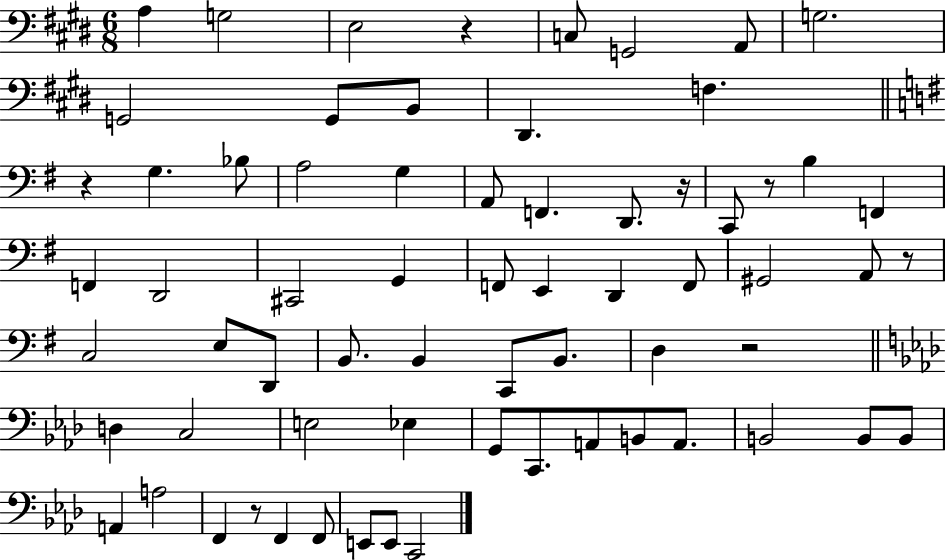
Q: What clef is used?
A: bass